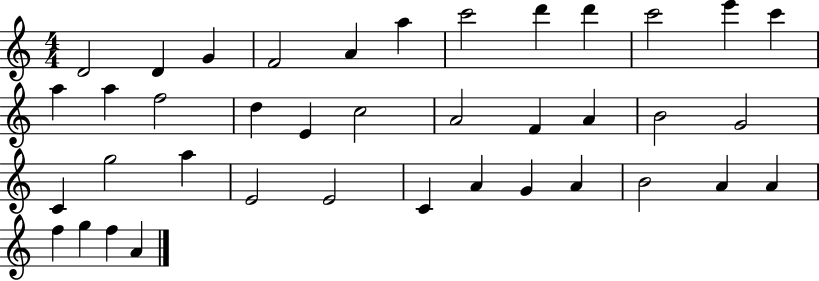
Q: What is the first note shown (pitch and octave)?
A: D4